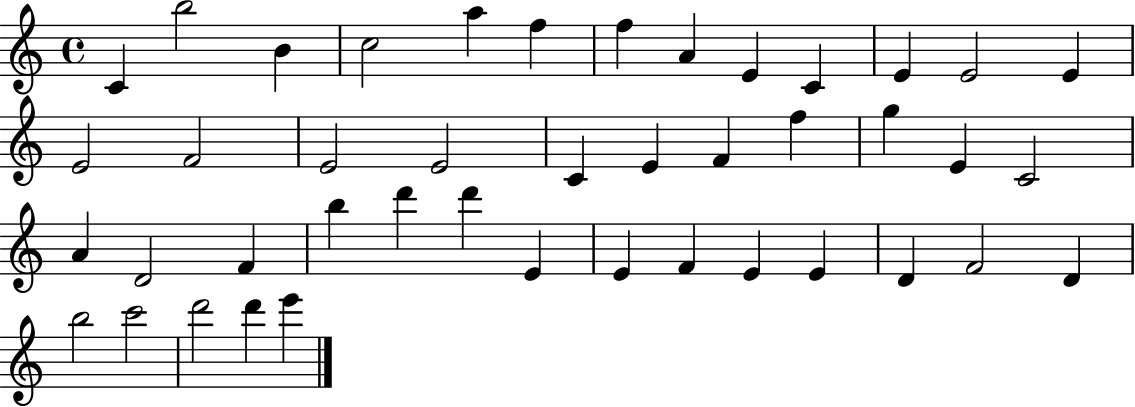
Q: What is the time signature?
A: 4/4